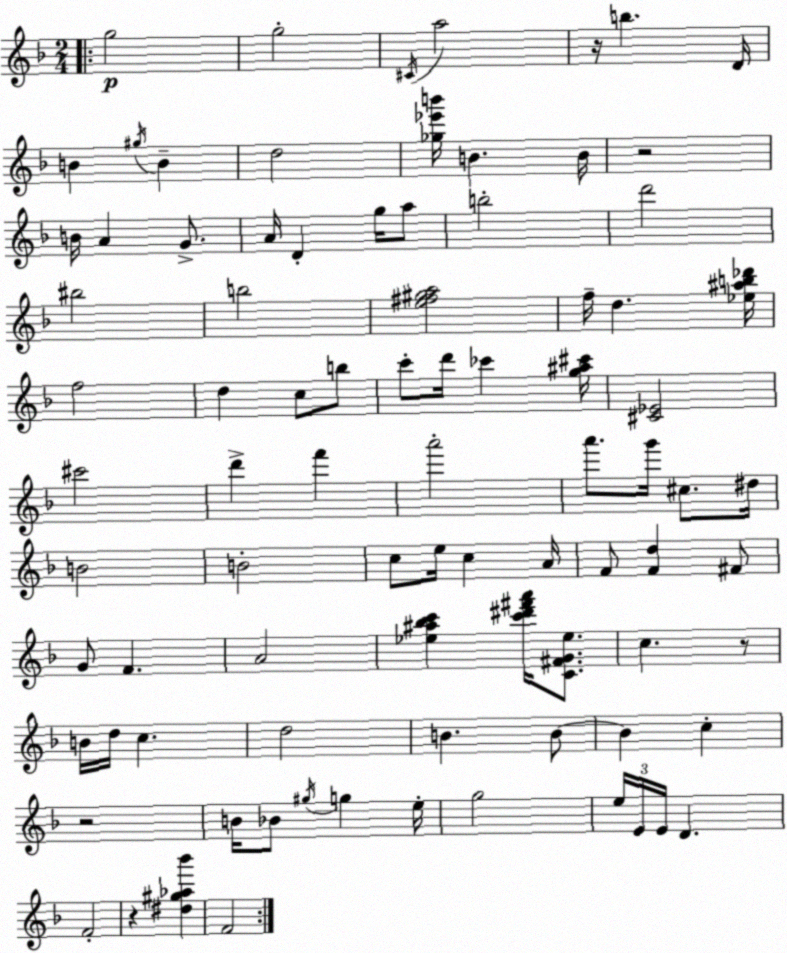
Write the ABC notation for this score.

X:1
T:
M:2/4
L:1/8
K:Dm
|: !p!g4 | .g4 | {/^C/2} a4 | z/2 =b3 D/2 |
=B2 {/^g/2} !tenuto!=B2 | d4 | [_g_e'=b']/2 =B3 =B/2 | z4 |
=B/2 A2 !accent!G3/2 | A/2 .D2 g/2 a | .=b4 | d'4 |
^b4 | =b4 | [e^f^ga]4 | !tenuto!f/2 d3 [_e^a=b_d']/2 |
f4 | d2 c =b | .c' d'/2 _c'2 [g^a^c']/2 | [^C_E]4 |
^c'4 | !accent!d'2 f'2 | .a'4 | a'3/2 g'/2 ^c3/2 ^d/2 |
=B4 | .=B4 | c e/2 c2 A/2 | F [Fd]2 ^F |
G F3 | A4 | [_e^abc']2 [c'^d'^f'=a']/2 [C^FG_e]3/2 | c3 z |
=B/2 d/2 c3 | d4 | =B3 =B- | =B2 .c2 |
z4 | =B/2 _B {/^g/2} =g2 .e/2 | g4 | (3e/2 E/2 E/2 D3 |
.F4 | z2 [^d^g_ab']2 | F4 :|